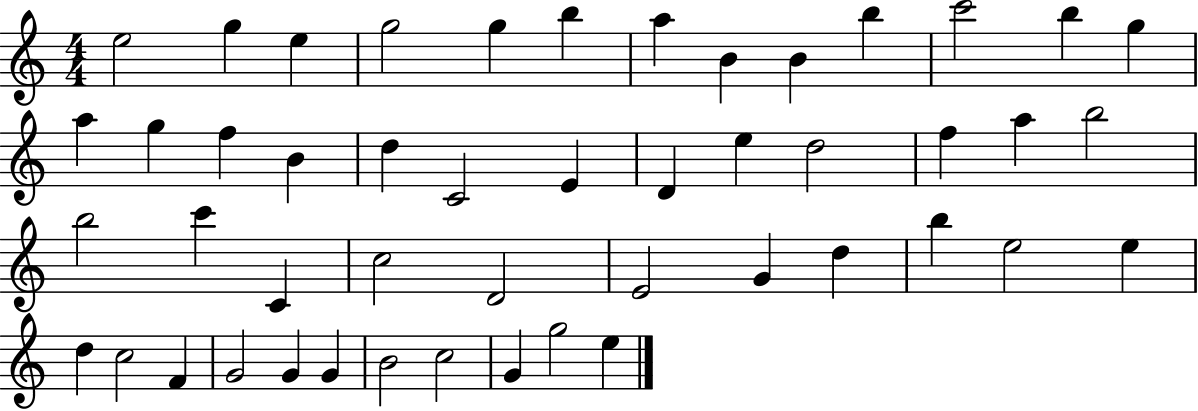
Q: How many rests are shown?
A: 0